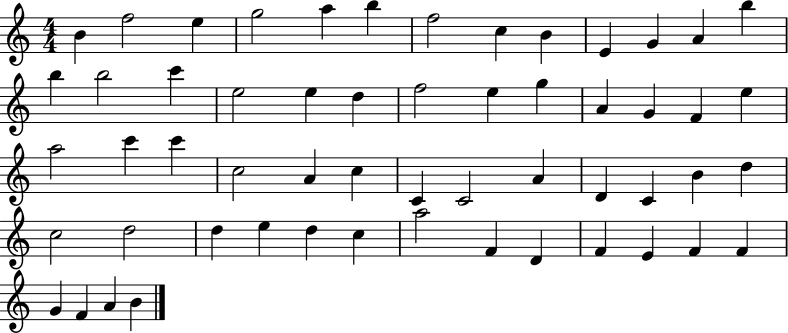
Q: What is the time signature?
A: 4/4